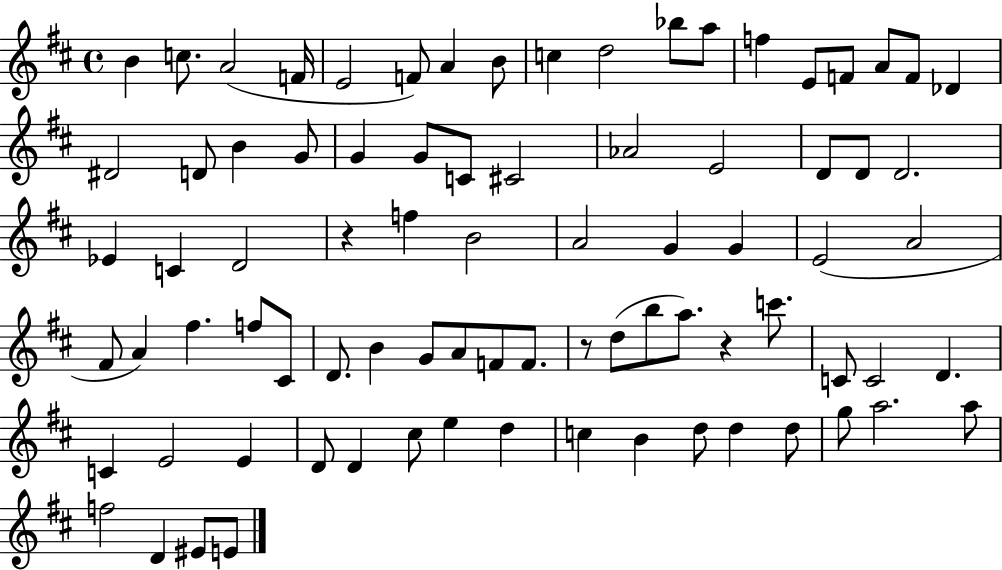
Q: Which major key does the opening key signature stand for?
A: D major